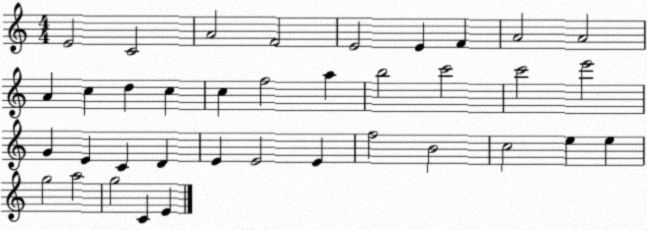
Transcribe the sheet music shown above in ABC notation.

X:1
T:
M:4/4
L:1/8
K:C
E4 C4 | A4 F4 | E4 E2 F2 | A4 A4 |
A2 c2 d2 c2 | c2 f4 a2 | b4 c'4 | c'4 e'4 |
G2 E2 C2 D2 | E2 E4 E2 | f4 B4 | c4 e2 e2 |
g4 a4 | g4 C2 E2 |]